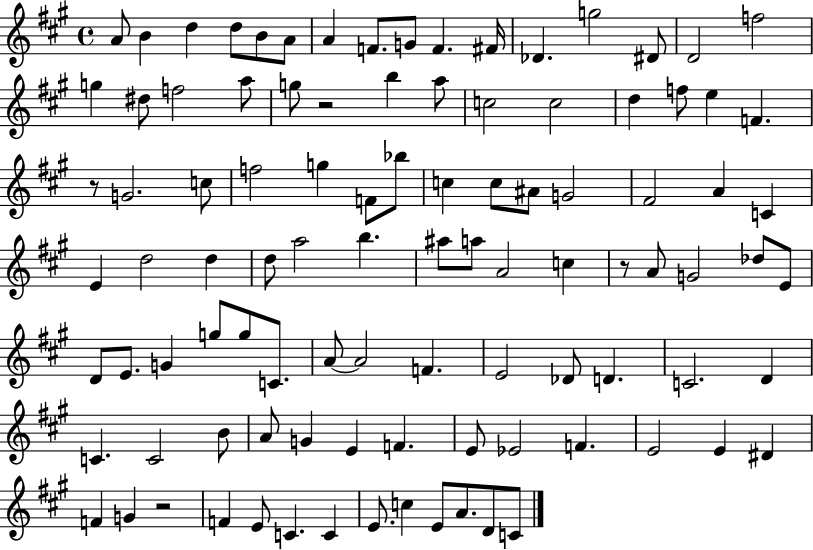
{
  \clef treble
  \time 4/4
  \defaultTimeSignature
  \key a \major
  a'8 b'4 d''4 d''8 b'8 a'8 | a'4 f'8. g'8 f'4. fis'16 | des'4. g''2 dis'8 | d'2 f''2 | \break g''4 dis''8 f''2 a''8 | g''8 r2 b''4 a''8 | c''2 c''2 | d''4 f''8 e''4 f'4. | \break r8 g'2. c''8 | f''2 g''4 f'8 bes''8 | c''4 c''8 ais'8 g'2 | fis'2 a'4 c'4 | \break e'4 d''2 d''4 | d''8 a''2 b''4. | ais''8 a''8 a'2 c''4 | r8 a'8 g'2 des''8 e'8 | \break d'8 e'8. g'4 g''8 g''8 c'8. | a'8~ a'2 f'4. | e'2 des'8 d'4. | c'2. d'4 | \break c'4. c'2 b'8 | a'8 g'4 e'4 f'4. | e'8 ees'2 f'4. | e'2 e'4 dis'4 | \break f'4 g'4 r2 | f'4 e'8 c'4. c'4 | e'8. c''4 e'8 a'8. d'8 c'8 | \bar "|."
}